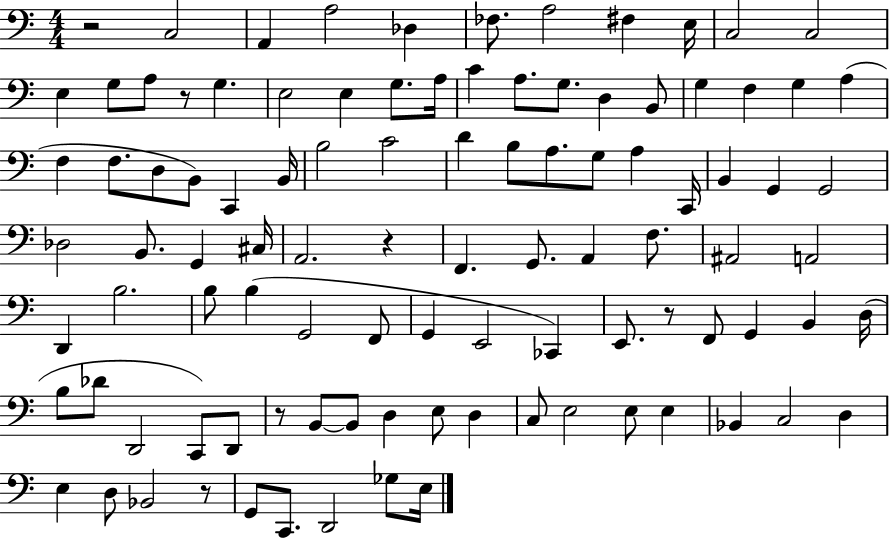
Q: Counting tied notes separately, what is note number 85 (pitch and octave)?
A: C3